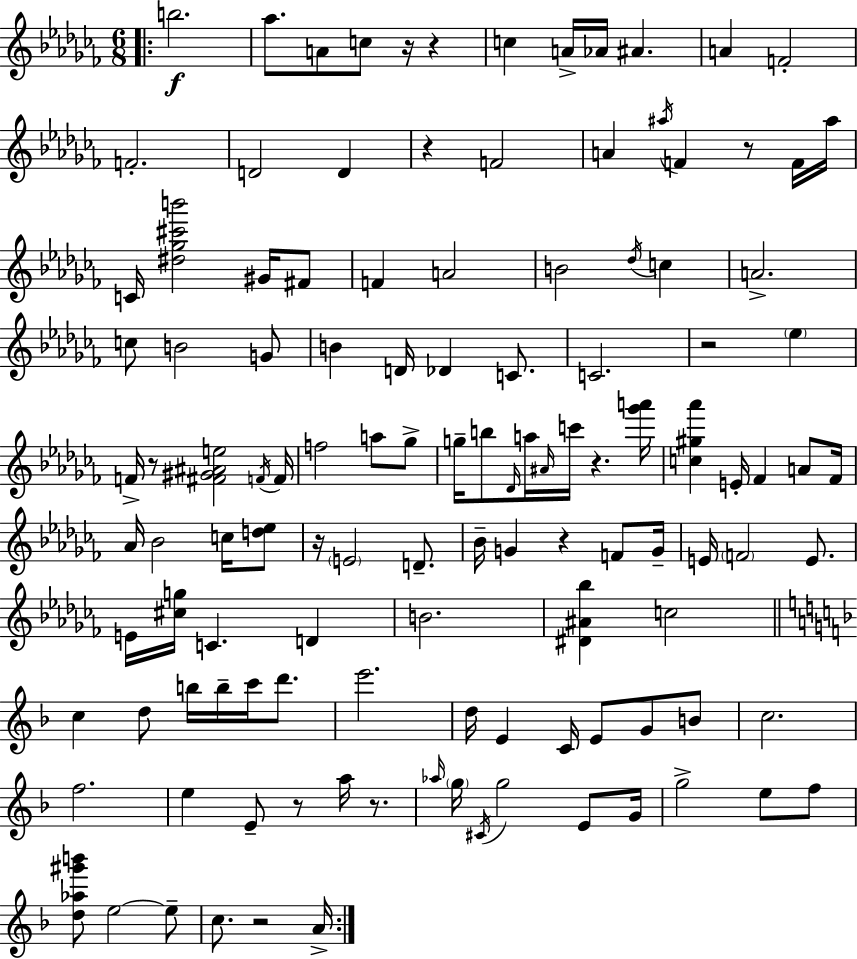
{
  \clef treble
  \numericTimeSignature
  \time 6/8
  \key aes \minor
  \repeat volta 2 { \bar ".|:" b''2.\f | aes''8. a'8 c''8 r16 r4 | c''4 a'16-> aes'16 ais'4. | a'4 f'2-. | \break f'2.-. | d'2 d'4 | r4 f'2 | a'4 \acciaccatura { ais''16 } f'4 r8 f'16 ais''16 | \break c'16 <dis'' ges'' cis''' b'''>2 gis'16 fis'8 | f'4 a'2 | b'2 \acciaccatura { des''16 } c''4 | a'2.-> | \break c''8 b'2 g'8 | b'4 d'16 des'4 c'8. | c'2. | r2 \parenthesize ees''4 | \break f'16-> r8 <fis' gis' ais' e''>2 \acciaccatura { f'16 } f'16 | f''2 a''8 ges''8-> | g''16-- b''8 \grace { des'16 } a''16 \grace { ais'16 } c'''16 r4. <ges''' a'''>16 | <c'' gis'' aes'''>4 e'16-. fes'4 a'8 fes'16 | \break aes'16 bes'2 c''16 <d'' ees''>8 | r16 \parenthesize e'2 d'8.-- | bes'16-- g'4 r4 f'8 g'16-- | e'16 \parenthesize f'2 e'8. | \break e'16 <cis'' g''>16 c'4. d'4 | b'2. | <dis' ais' bes''>4 c''2 | \bar "||" \break \key f \major c''4 d''8 b''16 b''16-- c'''16 d'''8. | e'''2. | d''16 e'4 c'16 e'8 g'8 b'8 | c''2. | \break f''2. | e''4 e'8-- r8 a''16 r8. | \grace { aes''16 } \parenthesize g''16 \acciaccatura { cis'16 } g''2 e'8 g'16 | g''2-> e''8 f''8 | \break <d'' aes'' gis''' b'''>8 e''2~ e''8-- | c''8. r2 a'16-> | }
}